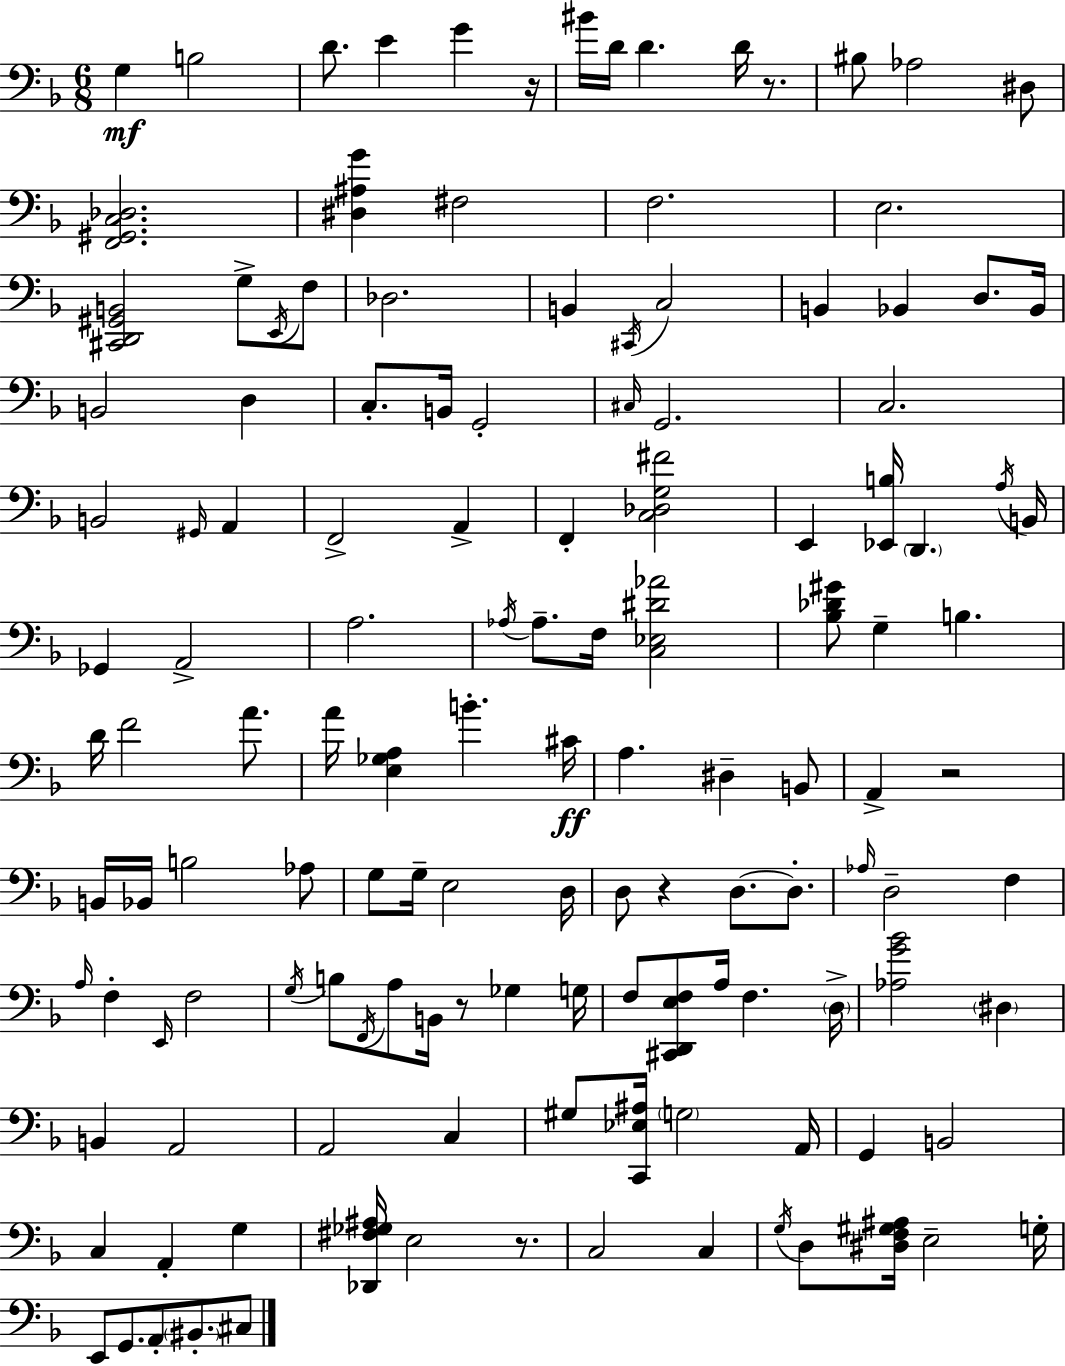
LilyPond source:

{
  \clef bass
  \numericTimeSignature
  \time 6/8
  \key d \minor
  g4\mf b2 | d'8. e'4 g'4 r16 | bis'16 d'16 d'4. d'16 r8. | bis8 aes2 dis8 | \break <f, gis, c des>2. | <dis ais g'>4 fis2 | f2. | e2. | \break <cis, d, gis, b,>2 g8-> \acciaccatura { e,16 } f8 | des2. | b,4 \acciaccatura { cis,16 } c2 | b,4 bes,4 d8. bes,16 | \break b,2 d4 | c8.-. b,16 g,2-. | \grace { cis16 } g,2. | c2. | \break b,2 \grace { gis,16 } a,4 | f,2-> a,4-> | f,4-. <c des g fis'>2 | e,4 <ees, b>16 \parenthesize d,4. \acciaccatura { a16 } b,16 | \break ges,4 a,2-> | a2. | \acciaccatura { aes16 } aes8.-- f16 <c ees dis' aes'>2 | <bes des' gis'>8 g4-- b4. | \break d'16 f'2 a'8. | a'16 <e ges a>4 b'4.-. cis'16\ff | a4. dis4-- b,8 | a,4-> r2 | \break b,16 bes,16 b2 aes8 | g8 g16-- e2 d16 | d8 r4 d8.~ d8.-. | \grace { aes16 } d2-- f4 | \break \grace { a16 } f4-. \grace { e,16 } f2 | \acciaccatura { g16 } b8 \acciaccatura { f,16 } a8 b,16 r8 ges4 g16 | f8 <cis, d, e f>8 a16 f4. \parenthesize d16-> | <aes g' bes'>2 \parenthesize dis4 | \break b,4 a,2 | a,2 c4 | gis8 <c, ees ais>16 \parenthesize g2 a,16 | g,4 b,2 | \break c4 a,4-. g4 | <des, fis ges ais>16 e2 r8. | c2 c4 | \acciaccatura { g16 } d8 <dis f gis ais>16 e2-- g16-. | \break e,8 g,8. a,8-. \parenthesize bis,8.-. cis8 | \bar "|."
}